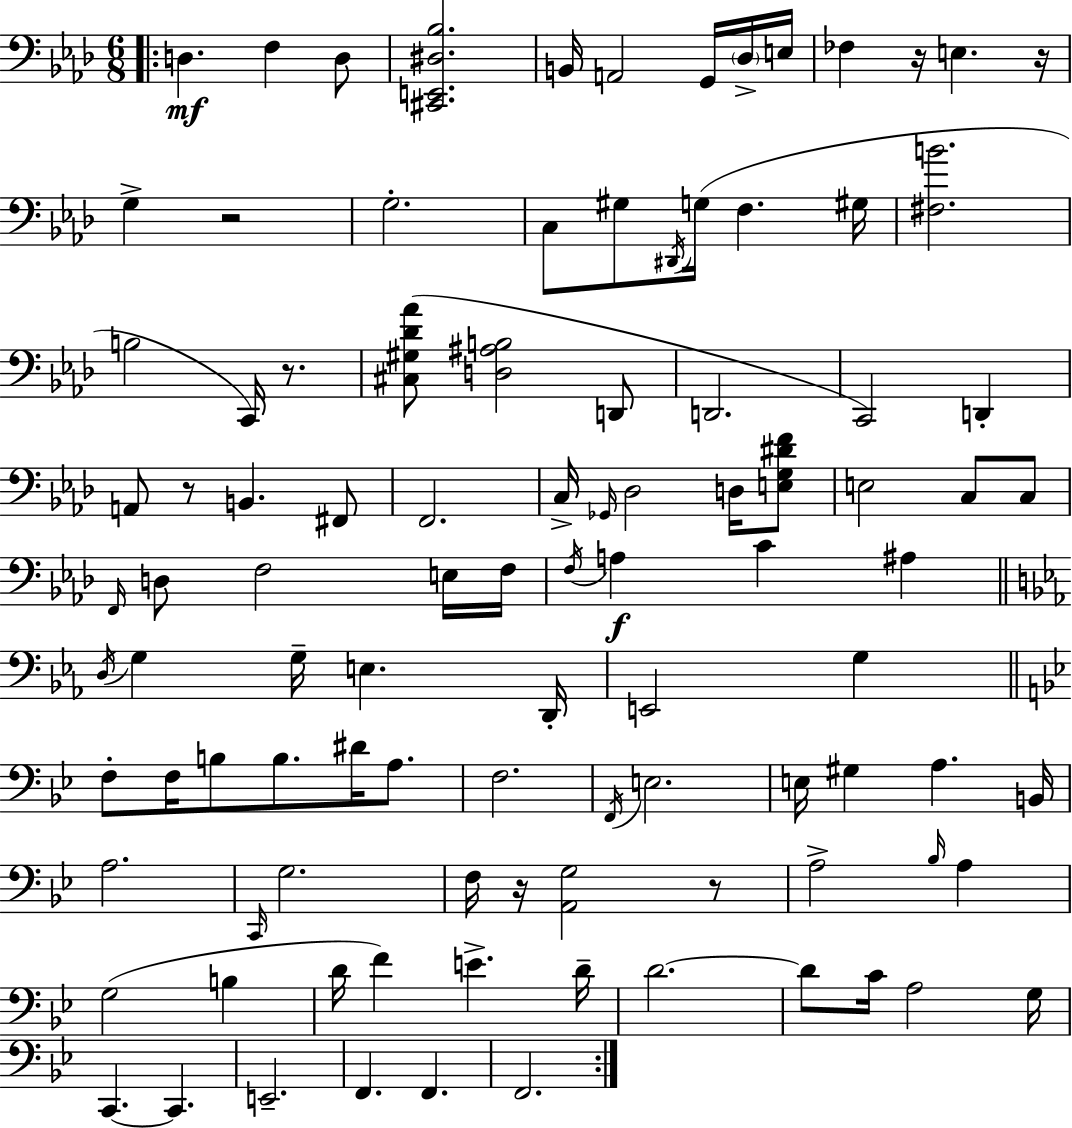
{
  \clef bass
  \numericTimeSignature
  \time 6/8
  \key f \minor
  \repeat volta 2 { \bar ".|:" d4.\mf f4 d8 | <cis, e, dis bes>2. | b,16 a,2 g,16 \parenthesize des16-> e16 | fes4 r16 e4. r16 | \break g4-> r2 | g2.-. | c8 gis8 \acciaccatura { dis,16 } g16( f4. gis16 | <fis b'>2. | \break b2 c,16) r8. | <cis gis des' aes'>8( <d ais b>2 d,8 | d,2. | c,2) d,4-. | \break a,8 r8 b,4. fis,8 | f,2. | c16-> \grace { ges,16 } des2 d16 <e g dis' f'>8 | e2 c8 c8 | \break \grace { f,16 } d8 f2 e16 f16 | \acciaccatura { f16 }\f a4 c'4 ais4 | \bar "||" \break \key ees \major \acciaccatura { d16 } g4 g16-- e4. d,16-. | e,2 g4 | \bar "||" \break \key g \minor f8-. f16 b8 b8. dis'16 a8. | f2. | \acciaccatura { f,16 } e2. | e16 gis4 a4. b,16 | \break a2. | \grace { c,16 } g2. | f16 r16 <a, g>2 r8 | a2-> \grace { bes16 } a4 | \break g2( b4 | d'16 f'4) e'4.-> d'16-- | d'2.~ | d'8 c'16 a2 g16 | \break c,4.~ c,4. | e,2.-- | f,4. f,4. | f,2. | \break }
}